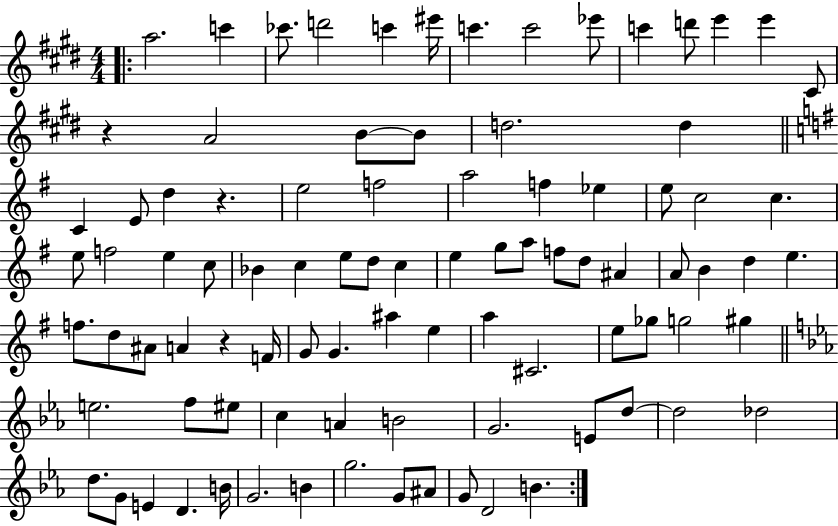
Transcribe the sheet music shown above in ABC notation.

X:1
T:
M:4/4
L:1/8
K:E
|: a6 =c'2 | _c'3/2 =d'4 =c'2 ^e'/2 | =c'3 =c'4 _e' | =c'2 =d' e'2 e'2 ^C |
z2 A4 B- B | =d6 =d2 ||
K:G
C2 E d2 z3 | e4 =f4 | a4 =f2 _e2 | e c4 c3 |
e =f4 e2 c | _B2 c2 e d c2 | e2 g a =f d ^A2 | A B2 d2 e3 |
=f3/2 d ^A =A2 z2 =F/2 | G G3 ^a2 e2 | a2 ^C6 | e _g =g4 ^g2 ||
K:Cm
=e6 f ^e | c2 =A2 =B4 | G6 =E d- | d4 _d4 |
d3/2 G =E2 D3 =B/2 | G6 =B2 | g6 G ^A | G D4 =B3 :|